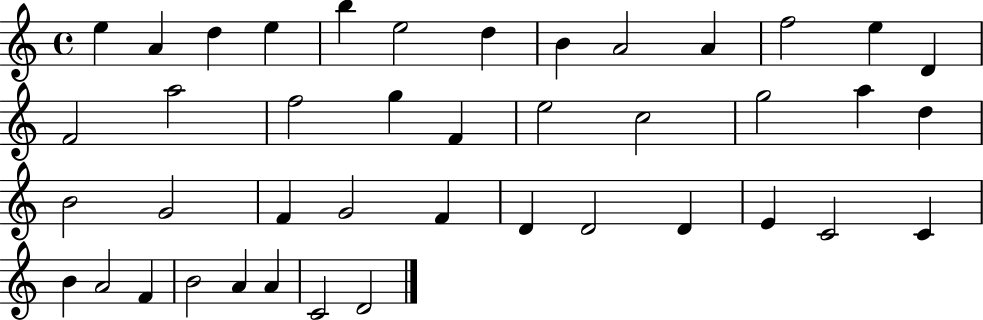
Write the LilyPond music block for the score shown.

{
  \clef treble
  \time 4/4
  \defaultTimeSignature
  \key c \major
  e''4 a'4 d''4 e''4 | b''4 e''2 d''4 | b'4 a'2 a'4 | f''2 e''4 d'4 | \break f'2 a''2 | f''2 g''4 f'4 | e''2 c''2 | g''2 a''4 d''4 | \break b'2 g'2 | f'4 g'2 f'4 | d'4 d'2 d'4 | e'4 c'2 c'4 | \break b'4 a'2 f'4 | b'2 a'4 a'4 | c'2 d'2 | \bar "|."
}